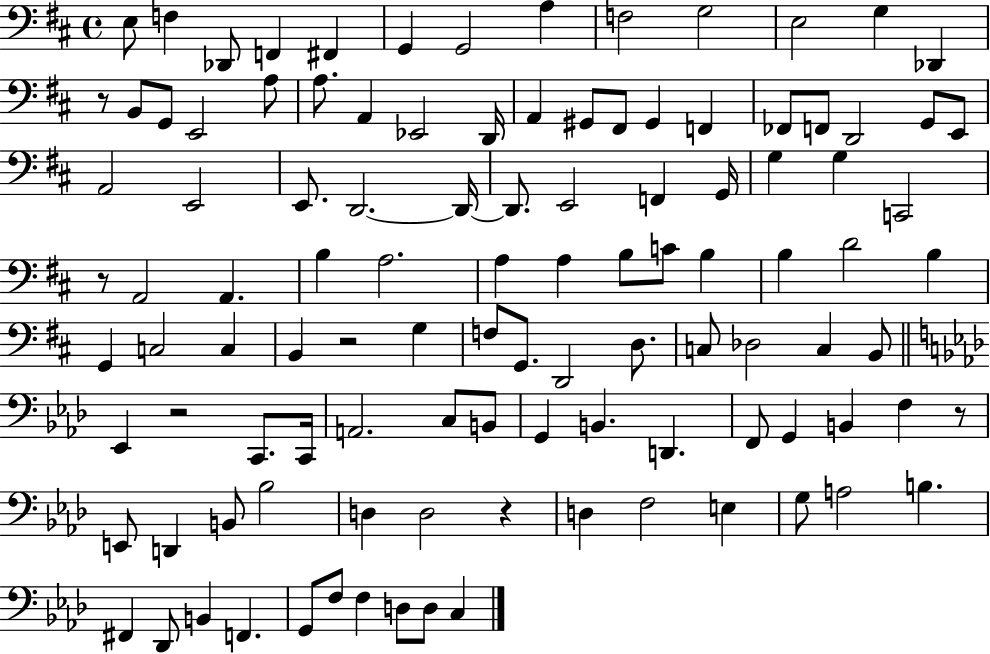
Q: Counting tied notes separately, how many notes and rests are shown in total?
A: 109